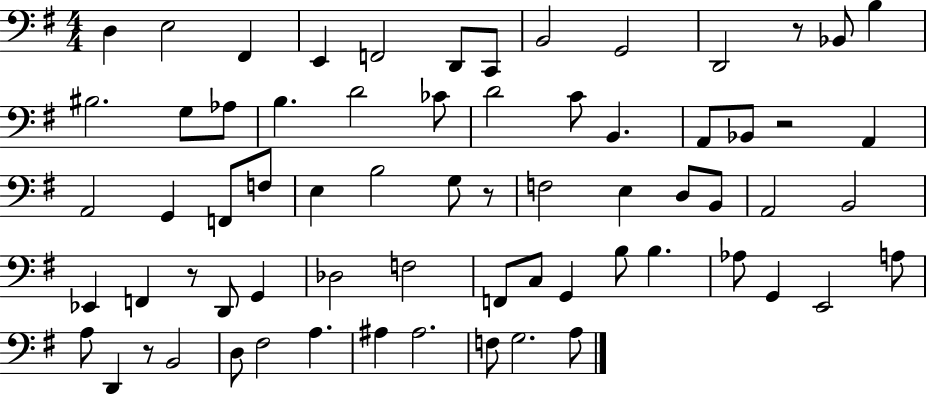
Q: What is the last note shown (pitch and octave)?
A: A3